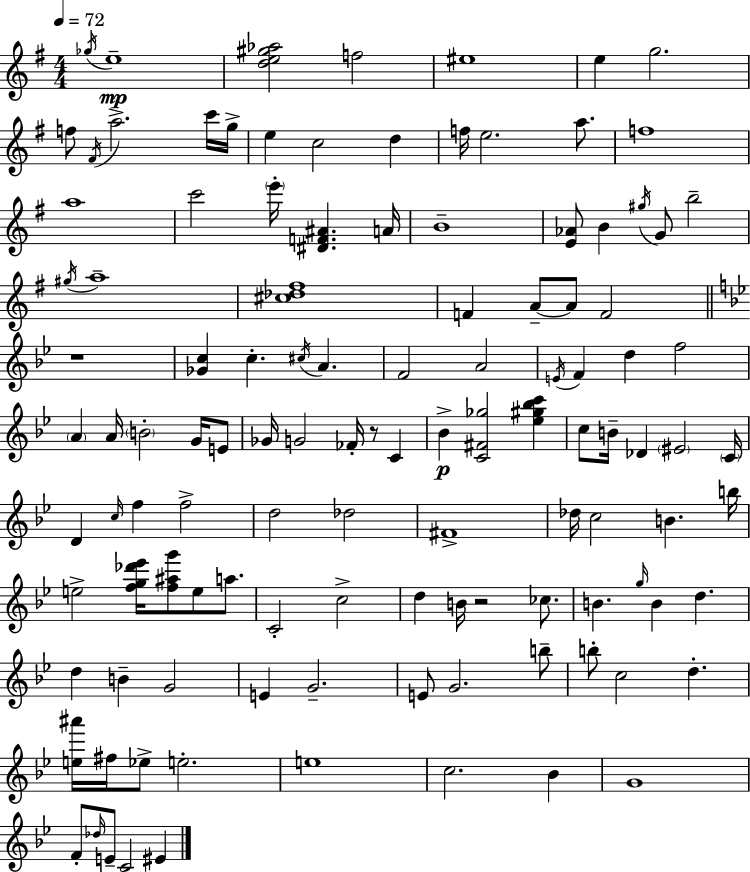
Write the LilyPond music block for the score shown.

{
  \clef treble
  \numericTimeSignature
  \time 4/4
  \key e \minor
  \tempo 4 = 72
  \acciaccatura { ges''16 }\mp e''1-- | <d'' e'' gis'' aes''>2 f''2 | eis''1 | e''4 g''2. | \break f''8 \acciaccatura { fis'16 } a''2.-> c'''16 g''16-> | e''4 c''2 d''4 | f''16 e''2. a''8. | f''1 | \break a''1 | c'''2 \parenthesize e'''16-. <dis' f' ais'>4. a'16 | b'1-- | <e' aes'>8 b'4 \acciaccatura { gis''16 } g'8 b''2-- | \break \acciaccatura { gis''16 } a''1-- | <cis'' des'' fis''>1 | f'4 a'8--~ a'8 f'2 | \bar "||" \break \key bes \major r1 | <ges' c''>4 c''4.-. \acciaccatura { cis''16 } a'4. | f'2 a'2 | \acciaccatura { e'16 } f'4 d''4 f''2 | \break \parenthesize a'4 a'16 \parenthesize b'2-. g'16 e'8 | ges'16 g'2 fes'16-. r8 c'4 | bes'4->\p <c' fis' ges''>2 <ees'' gis'' bes'' c'''>4 | c''8 b'16-- des'4 \parenthesize eis'2 \parenthesize c'16 | \break d'4 \grace { c''16 } f''4 f''2-> | d''2 des''2 | fis'1-> | des''16 c''2 b'4. b''16 | \break e''2-> <f'' g'' des''' ees'''>16 <f'' ais'' g'''>8 e''8 a''8. | c'2-. c''2-> | d''4 b'16 r2 ces''8. | b'4. \grace { g''16 } b'4 d''4. | \break d''4 b'4-- g'2 | e'4 g'2.-- | e'8 g'2. b''8-- | b''8-. c''2 d''4.-. | \break <e'' ais'''>16 fis''16 ees''8-> e''2.-. | e''1 | c''2. bes'4 | g'1 | \break f'8-. \grace { des''16 } e'8-- c'2 eis'4 | \bar "|."
}